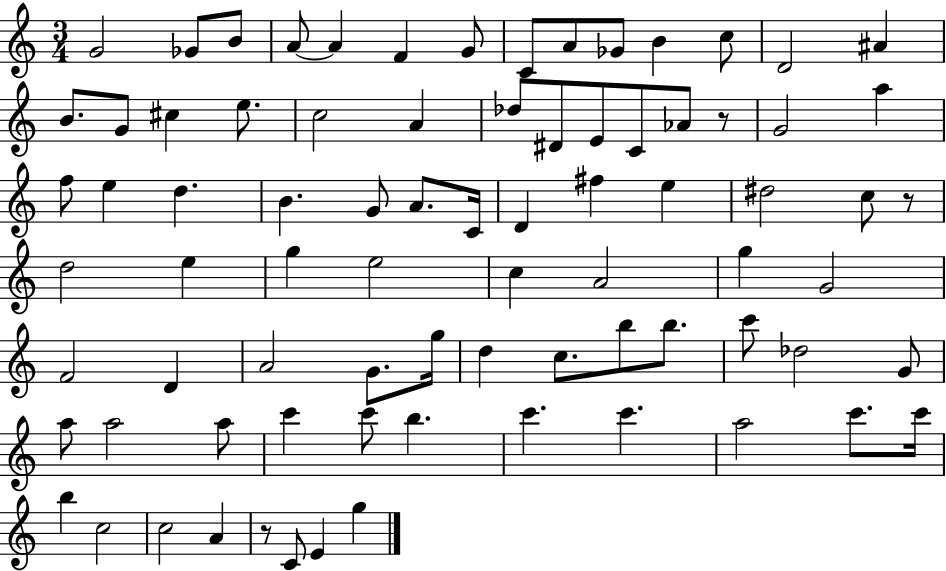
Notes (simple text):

G4/h Gb4/e B4/e A4/e A4/q F4/q G4/e C4/e A4/e Gb4/e B4/q C5/e D4/h A#4/q B4/e. G4/e C#5/q E5/e. C5/h A4/q Db5/e D#4/e E4/e C4/e Ab4/e R/e G4/h A5/q F5/e E5/q D5/q. B4/q. G4/e A4/e. C4/s D4/q F#5/q E5/q D#5/h C5/e R/e D5/h E5/q G5/q E5/h C5/q A4/h G5/q G4/h F4/h D4/q A4/h G4/e. G5/s D5/q C5/e. B5/e B5/e. C6/e Db5/h G4/e A5/e A5/h A5/e C6/q C6/e B5/q. C6/q. C6/q. A5/h C6/e. C6/s B5/q C5/h C5/h A4/q R/e C4/e E4/q G5/q